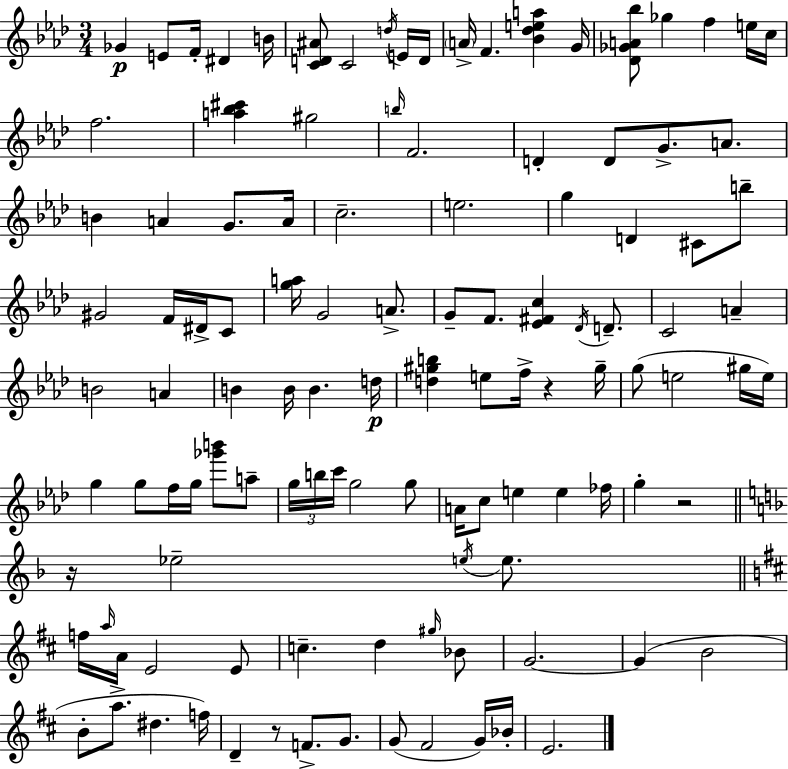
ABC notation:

X:1
T:
M:3/4
L:1/8
K:Ab
!p!_G2 =E .F/2 ^D2 =B/2 | [C=D^A] C4 {/=d/2} =E/2 =D/2 | !accent!=A/2 F3 [Bd=e=a]2 G/2 | [D_G=Ab] _g2 f2 =e/2 c/2 |
f6 | [=ab^c']2 ^g4 | {=b/2} F6 | .=D2 =D !accent!G3/2 =A3/2 |
=B2 =A2 G3/2 =A/2 | !tenuto!c6 | =e6 | g2 =D2 ^C !tenuto!=b |
^G4 F/2 !accent!^D/2 C | [g=a]/2 G4 !accent!=A3/2 | !tenuto!G F3/2 [E^Fc]2 {/D/2} !tenuto!=D3/2 | C4 !tenuto!=A2 |
=B4 =A2 | =B2 =B/2 =B3 !p!=d/2 | [=d^g=b]2 =e !accent!f/2 z2 !tenuto!^g/2 | (g =e4 ^g/2 =e/2) |
g2 g f/2 g/2 [_g'=b'] !tenuto!=a | (3g/2 =b/2 c'/2 g4 g | =A/2 c =e2 =e2 _f/2 | .g2 z4 ||
K:F
z/2 !tenuto!_e4 {/=e/2} =e3/2 ||
K:D
=f/2 {a/2} A/2 E4 E | !tenuto!=c3 d2 {^g/2} _B | G6- | (G2 B4 |
.B !accent!a3/2 ^d3 =f/2) | !tenuto!D2 z !accent!=F3/2 G3/2 | (G F4 G/2) ._B/2 | E6 |]